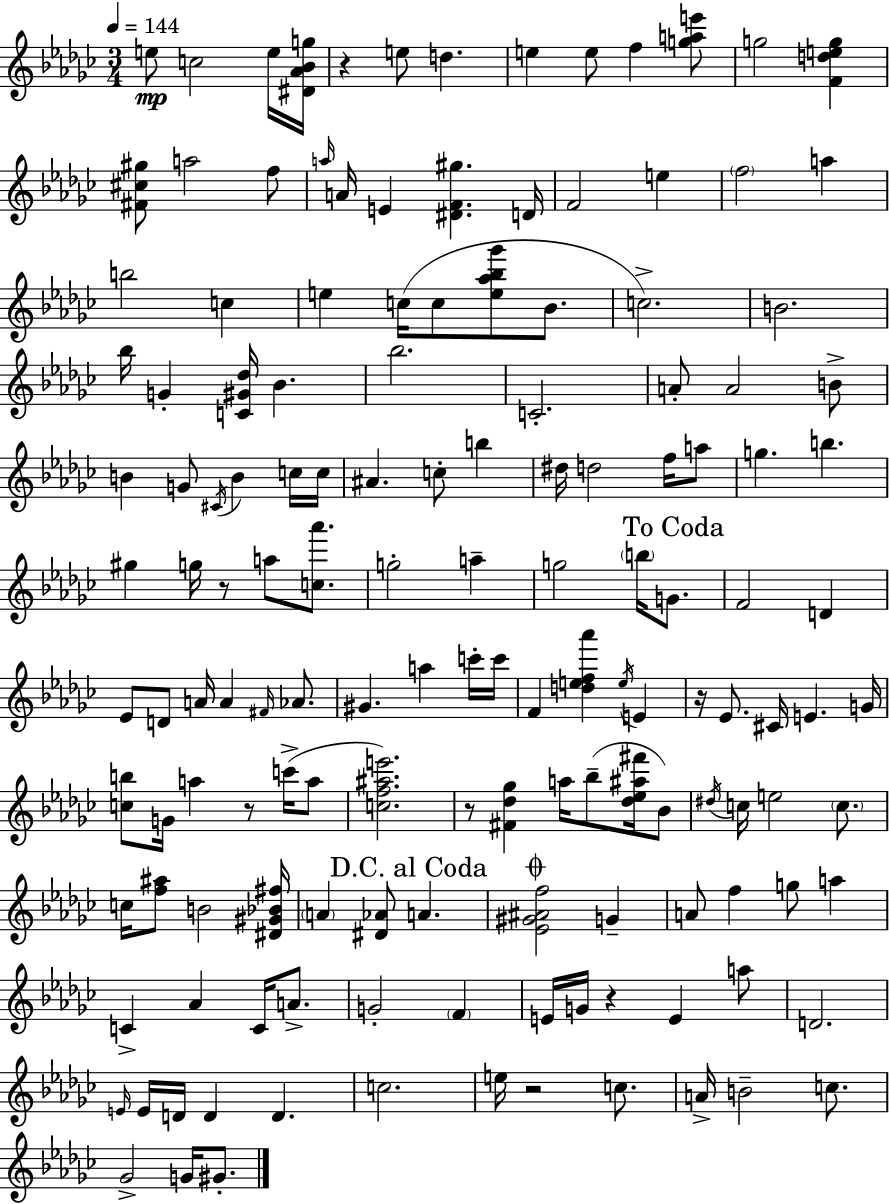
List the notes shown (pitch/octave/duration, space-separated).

E5/e C5/h E5/s [D#4,Ab4,Bb4,G5]/s R/q E5/e D5/q. E5/q E5/e F5/q [G5,A5,E6]/e G5/h [F4,D5,E5,G5]/q [F#4,C#5,G#5]/e A5/h F5/e {A5/s} A4/s E4/q [D#4,F4,G#5]/q. D4/s F4/h E5/q F5/h A5/q B5/h C5/q E5/q C5/s C5/e [E5,Ab5,Bb5,Gb6]/e Bb4/e. C5/h. B4/h. Bb5/s G4/q [C4,G#4,Db5]/s Bb4/q. Bb5/h. C4/h. A4/e A4/h B4/e B4/q G4/e {C#4/s} B4/q C5/s C5/s A#4/q. C5/e B5/q D#5/s D5/h F5/s A5/e G5/q. B5/q. G#5/q G5/s R/e A5/e [C5,Ab6]/e. G5/h A5/q G5/h B5/s G4/e. F4/h D4/q Eb4/e D4/e A4/s A4/q {F#4/s} Ab4/e. G#4/q. A5/q C6/s C6/s F4/q [D5,E5,F5,Ab6]/q {E5/s} E4/q R/s Eb4/e. C#4/s E4/q. G4/s [C5,B5]/e G4/s A5/q R/e C6/s A5/e [C5,F5,A#5,E6]/h. R/e [F#4,Db5,Gb5]/q A5/s Bb5/e [Db5,Eb5,A#5,F#6]/s Bb4/e {D#5/s} C5/s E5/h C5/e. C5/s [F5,A#5]/e B4/h [D#4,G#4,Bb4,F#5]/s A4/q [D#4,Ab4]/e A4/q. [Eb4,G#4,A#4,F5]/h G4/q A4/e F5/q G5/e A5/q C4/q Ab4/q C4/s A4/e. G4/h F4/q E4/s G4/s R/q E4/q A5/e D4/h. {E4/s} E4/s D4/s D4/q D4/q. C5/h. E5/s R/h C5/e. A4/s B4/h C5/e. Gb4/h G4/s G#4/e.